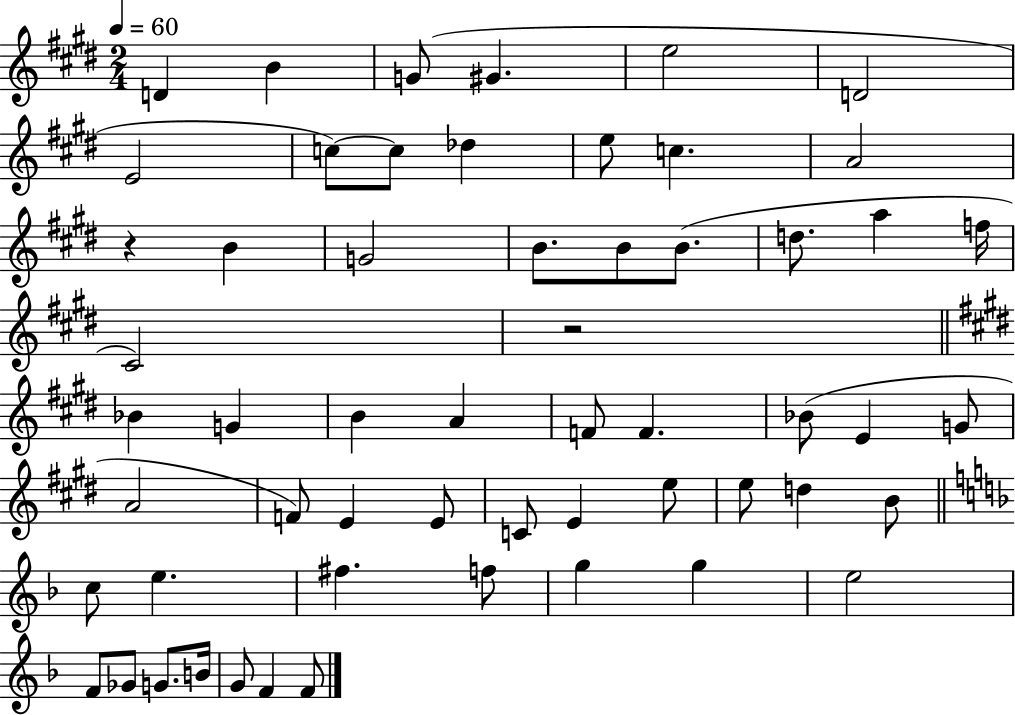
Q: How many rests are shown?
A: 2